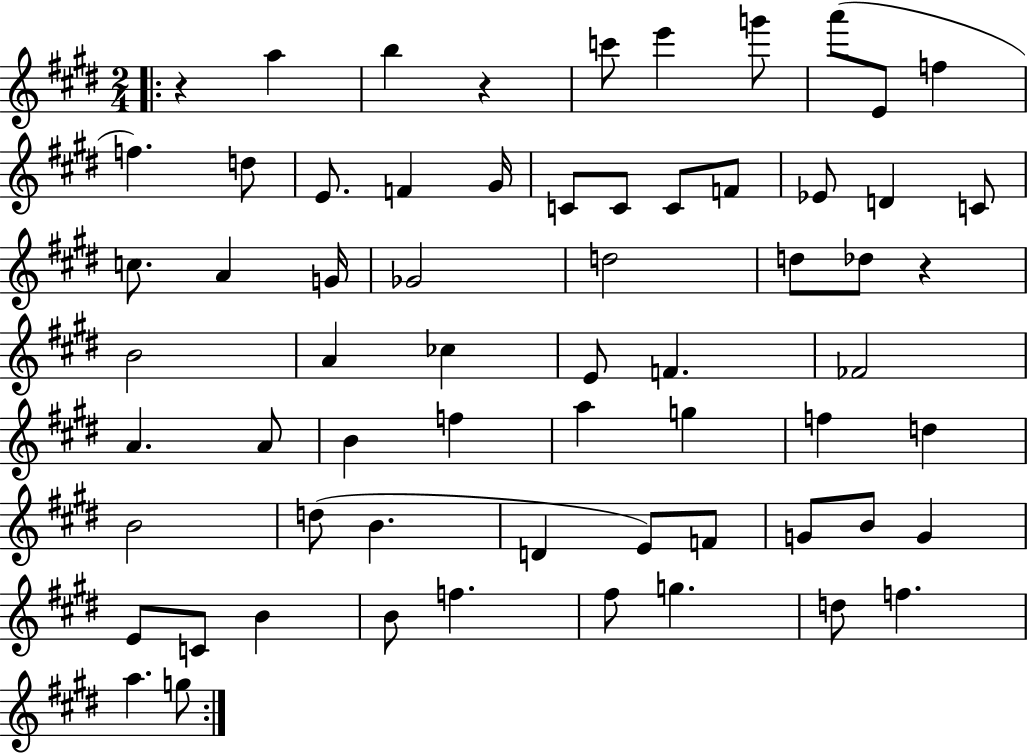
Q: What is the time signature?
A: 2/4